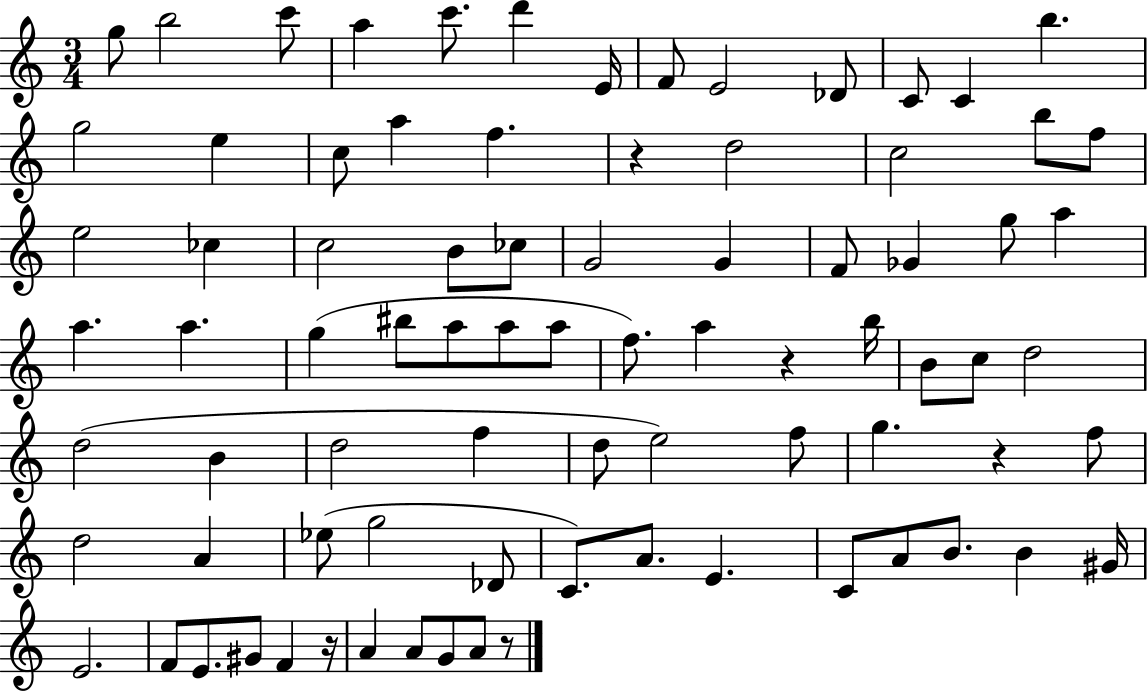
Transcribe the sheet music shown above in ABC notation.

X:1
T:
M:3/4
L:1/8
K:C
g b4 c' | a2 c'3/2 d'2 E/2 | F E4 _D | C C2 b3 |
g4 e2 | c a2 f3 | z2 d4 | c4 b f |
e4 _c2 | c4 B _c | G4 G2 | F _G2 =g a2 |
a3 a3 | (g2 ^b a a a | f3/2) a2 z2 b/2 | B c d4 |
(d4 B2 | d4 f2 | d e4) f | g3 z2 f |
d4 A2 | (_e g4 _D | C3/2) A3/2 E3 | C A B3/2 B2 ^G/2 |
E6 | F E3/2 ^G F2 z/2 | A2 A G A z |]